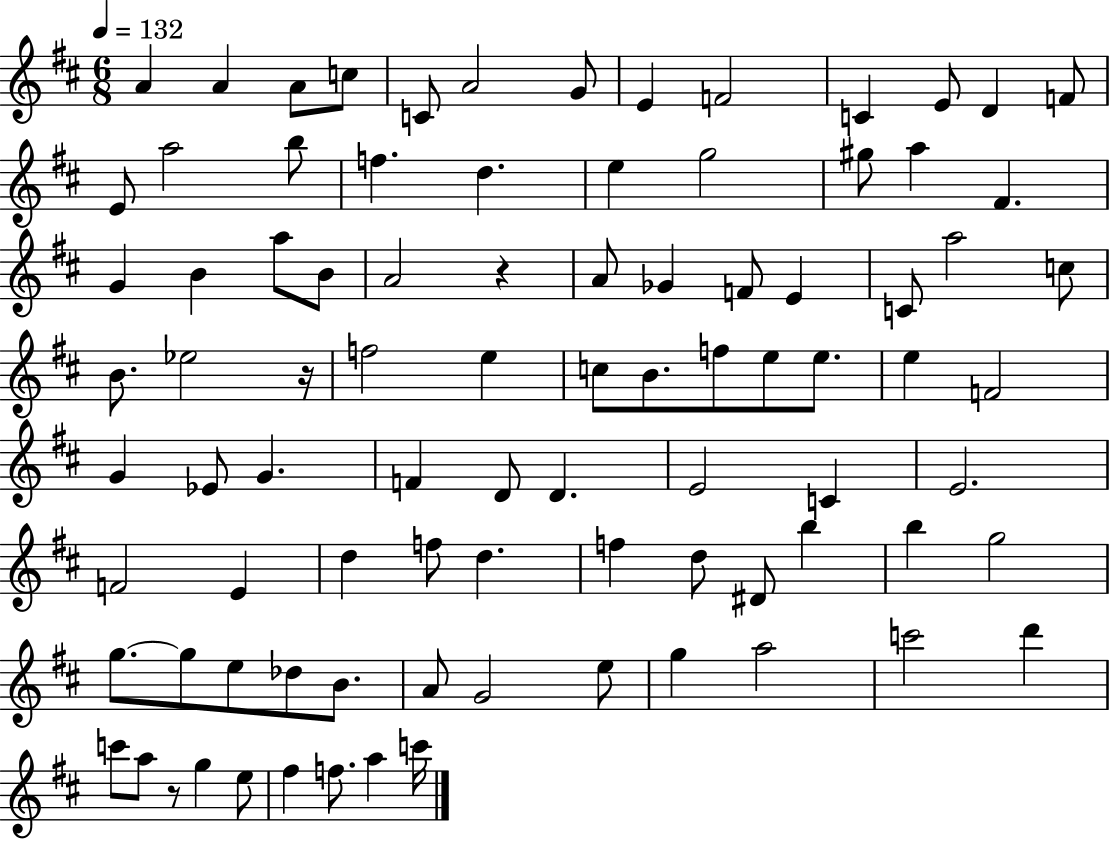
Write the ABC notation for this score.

X:1
T:
M:6/8
L:1/8
Q:1/4=132
K:D
A2 A2 A =c | =C A4 G | E2 =F4 | =C2 E D2 =F |
E a4 b | =f3 d3 | e2 g4 | ^g a2 F3 |
G2 B2 a B | A4 z2 | A _G2 =F E2 | =C a4 =c |
B3/2 _e4 z/2 | =f4 e2 | =c B3/2 =f e e3/2 | e2 =F4 |
G2 _E G3 | =F2 D D3 | E4 =C2 | E6 |
=F4 E2 | d2 =f d3 | =f2 d ^D b2 | b2 g4 |
g3/2- g e _d B3/2 | A G4 e | g2 a4 | =c'4 d'2 |
=c' a z g2 e | f2 =f3/2 a2 =c'/2 |]